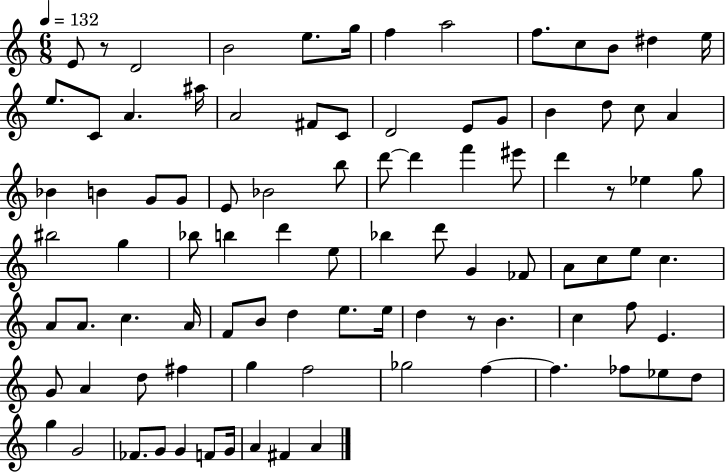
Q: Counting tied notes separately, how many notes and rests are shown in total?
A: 93